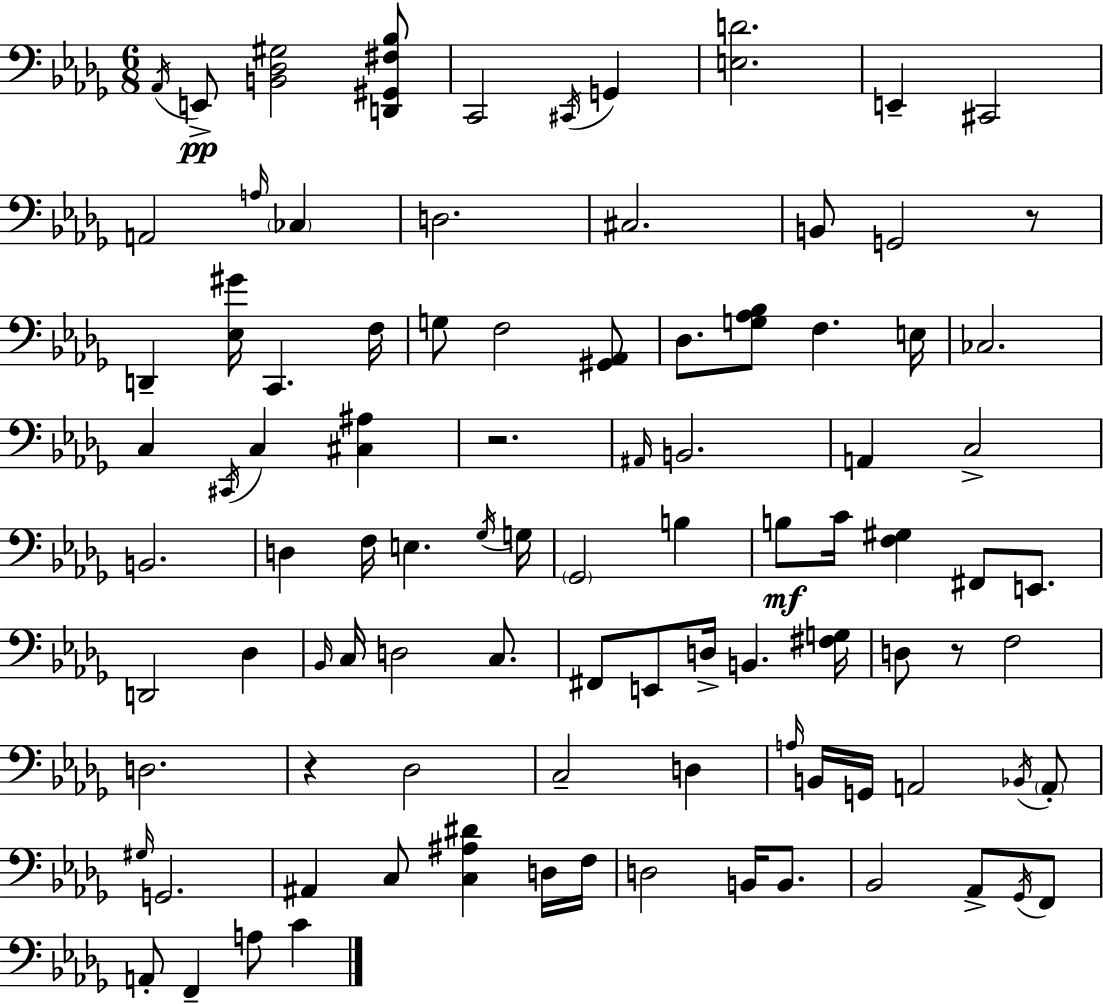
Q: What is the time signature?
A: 6/8